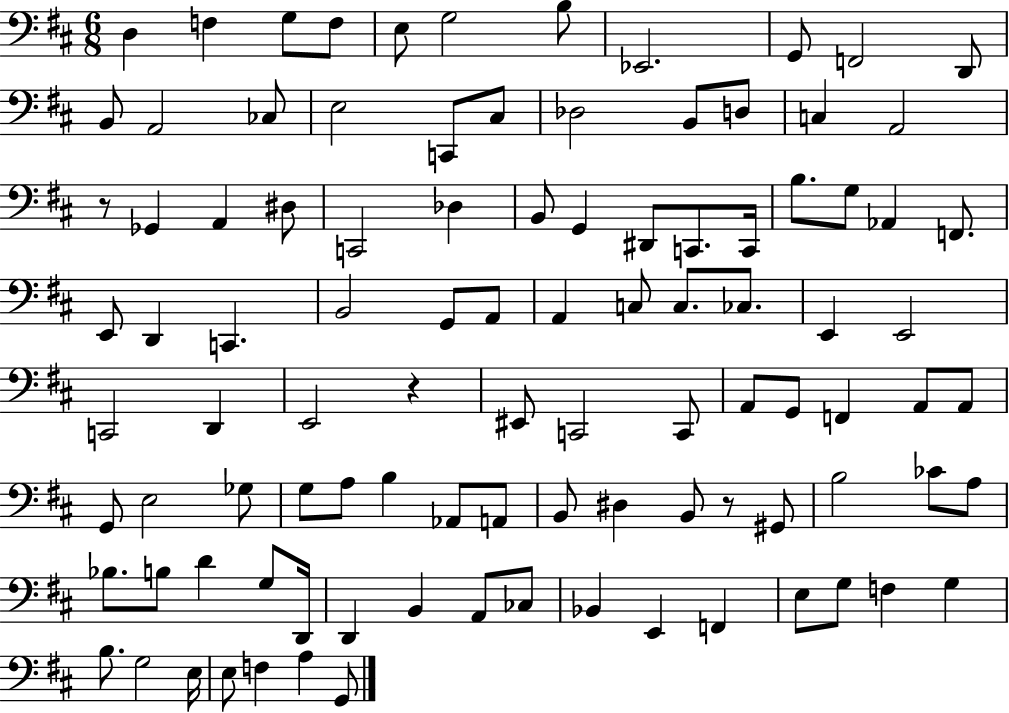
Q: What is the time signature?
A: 6/8